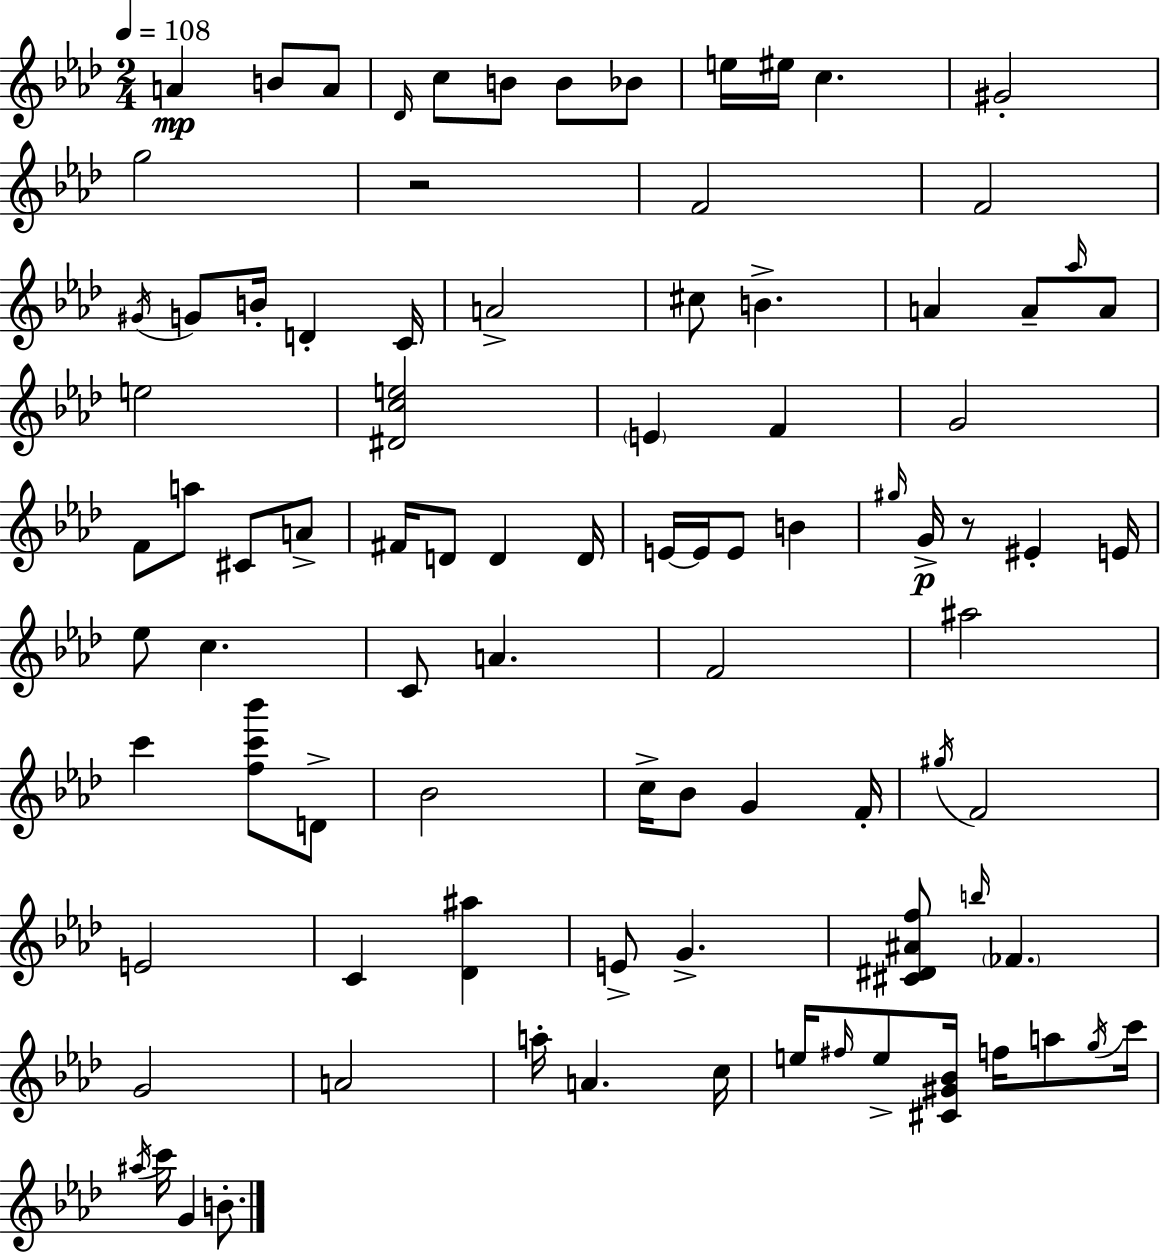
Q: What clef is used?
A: treble